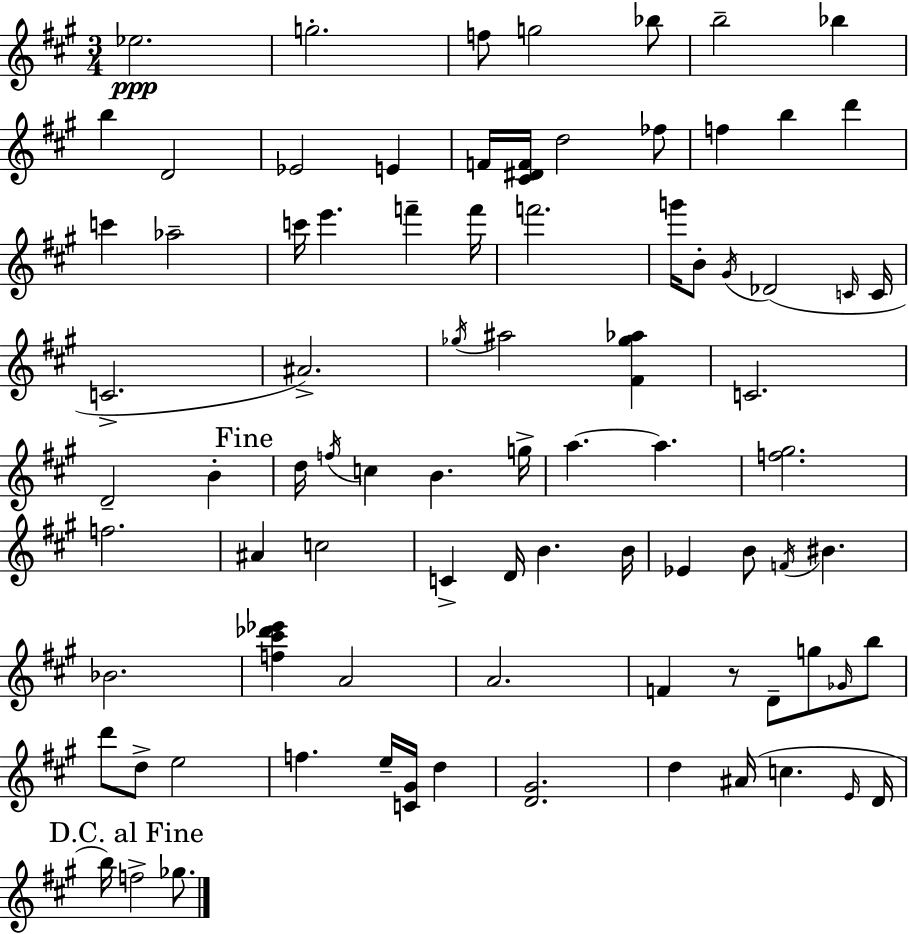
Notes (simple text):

Eb5/h. G5/h. F5/e G5/h Bb5/e B5/h Bb5/q B5/q D4/h Eb4/h E4/q F4/s [C#4,D#4,F4]/s D5/h Fb5/e F5/q B5/q D6/q C6/q Ab5/h C6/s E6/q. F6/q F6/s F6/h. G6/s B4/e {G#4/s} Db4/h {C4/s} C4/s C4/h. A#4/h. {Gb5/s} A#5/h [F#4,Gb5,Ab5]/q C4/h. D4/h B4/q D5/s {F5/s} C5/q B4/q. G5/s A5/q. A5/q. [F5,G#5]/h. F5/h. A#4/q C5/h C4/q D4/s B4/q. B4/s Eb4/q B4/e {F4/s} B#4/q. Bb4/h. [F5,C#6,Db6,Eb6]/q A4/h A4/h. F4/q R/e D4/e G5/e {Gb4/s} B5/e D6/e D5/e E5/h F5/q. E5/s [C4,G#4]/s D5/q [D4,G#4]/h. D5/q A#4/s C5/q. {E4/s} D4/s B5/s F5/h Gb5/e.